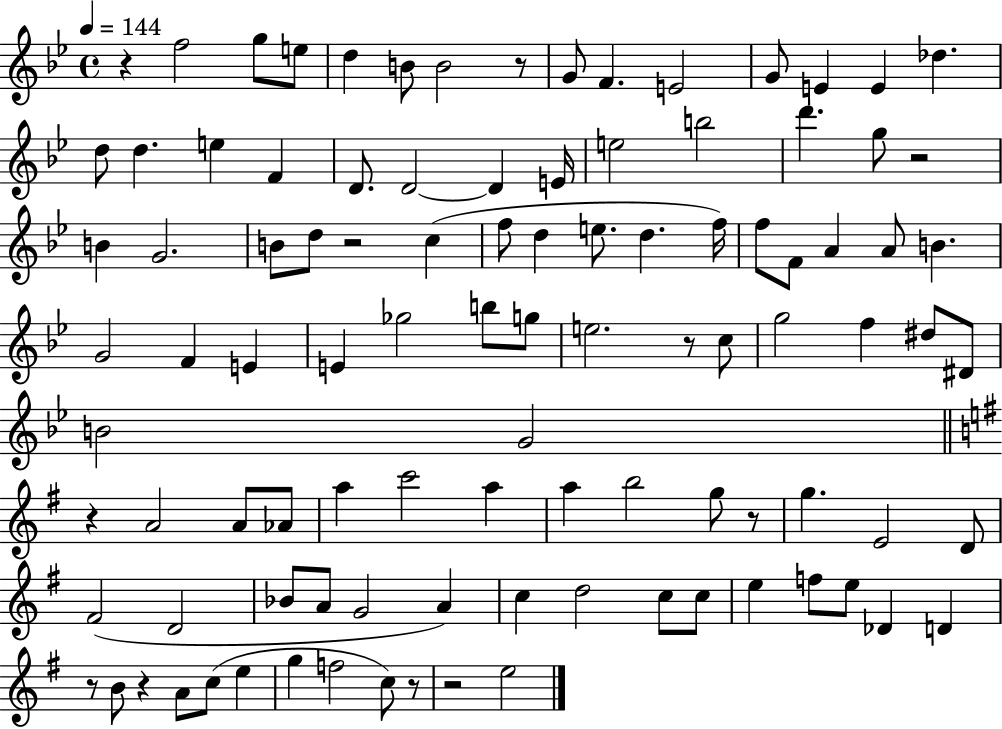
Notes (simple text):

R/q F5/h G5/e E5/e D5/q B4/e B4/h R/e G4/e F4/q. E4/h G4/e E4/q E4/q Db5/q. D5/e D5/q. E5/q F4/q D4/e. D4/h D4/q E4/s E5/h B5/h D6/q. G5/e R/h B4/q G4/h. B4/e D5/e R/h C5/q F5/e D5/q E5/e. D5/q. F5/s F5/e F4/e A4/q A4/e B4/q. G4/h F4/q E4/q E4/q Gb5/h B5/e G5/e E5/h. R/e C5/e G5/h F5/q D#5/e D#4/e B4/h G4/h R/q A4/h A4/e Ab4/e A5/q C6/h A5/q A5/q B5/h G5/e R/e G5/q. E4/h D4/e F#4/h D4/h Bb4/e A4/e G4/h A4/q C5/q D5/h C5/e C5/e E5/q F5/e E5/e Db4/q D4/q R/e B4/e R/q A4/e C5/e E5/q G5/q F5/h C5/e R/e R/h E5/h